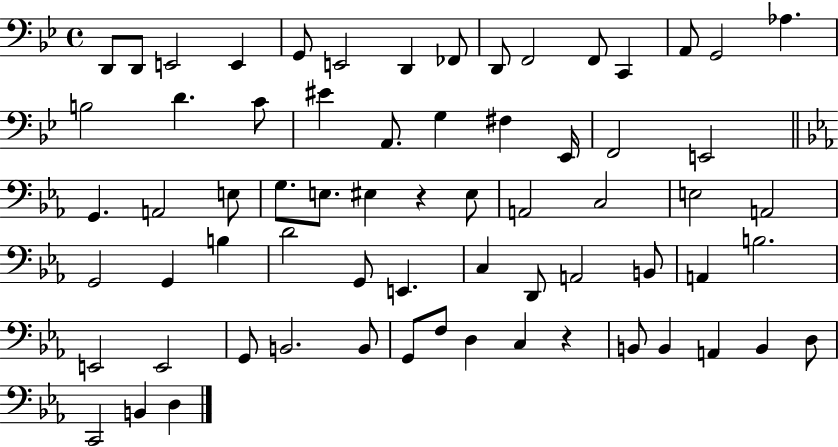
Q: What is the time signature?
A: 4/4